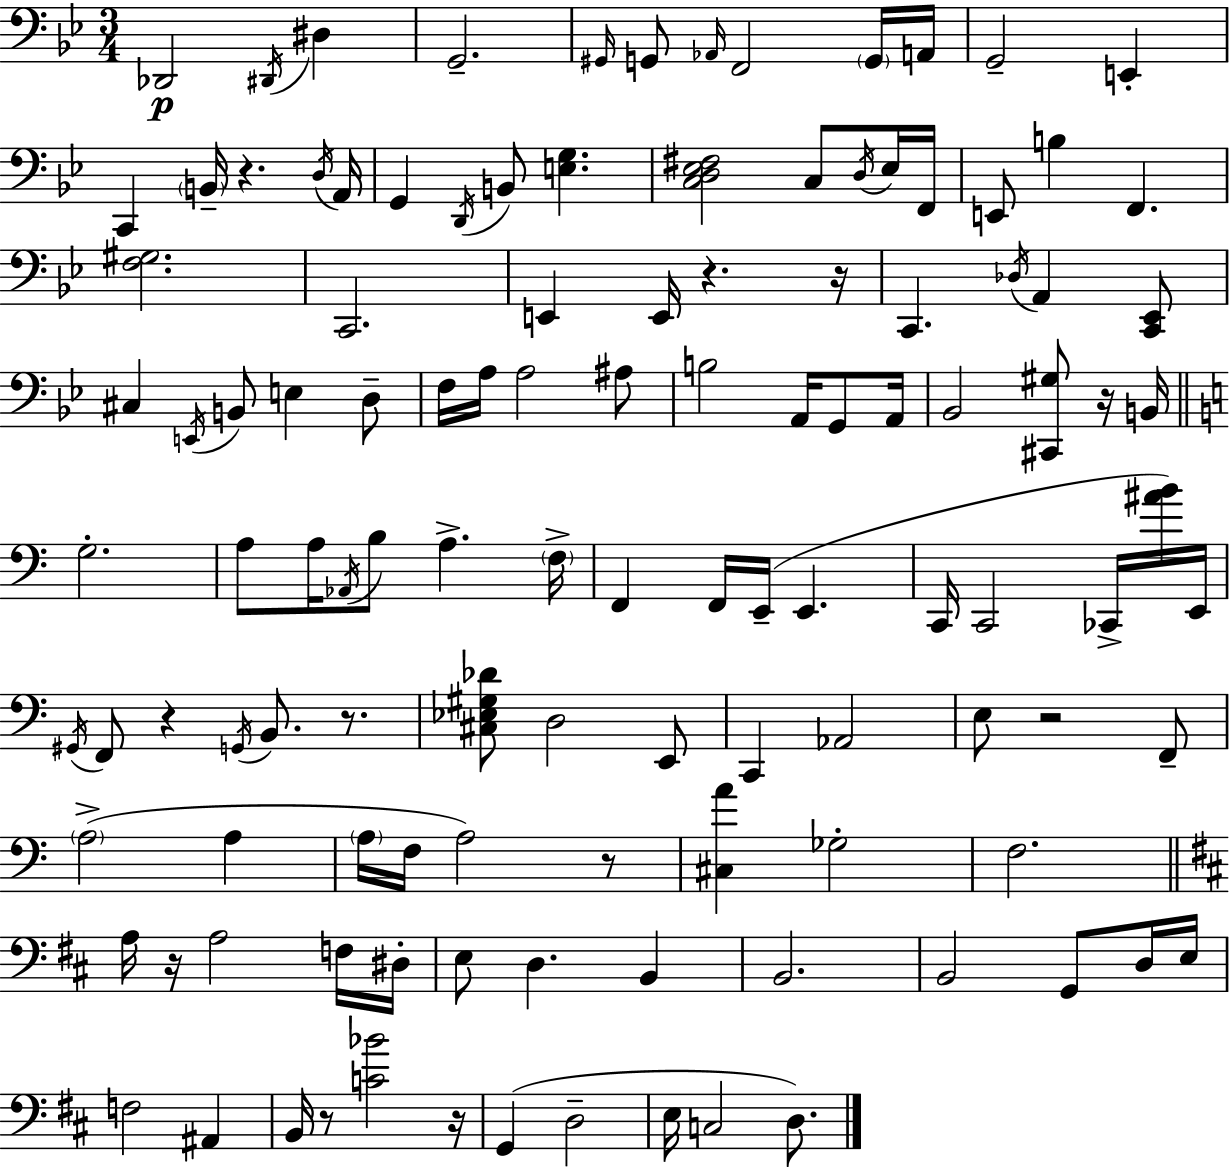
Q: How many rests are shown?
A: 11